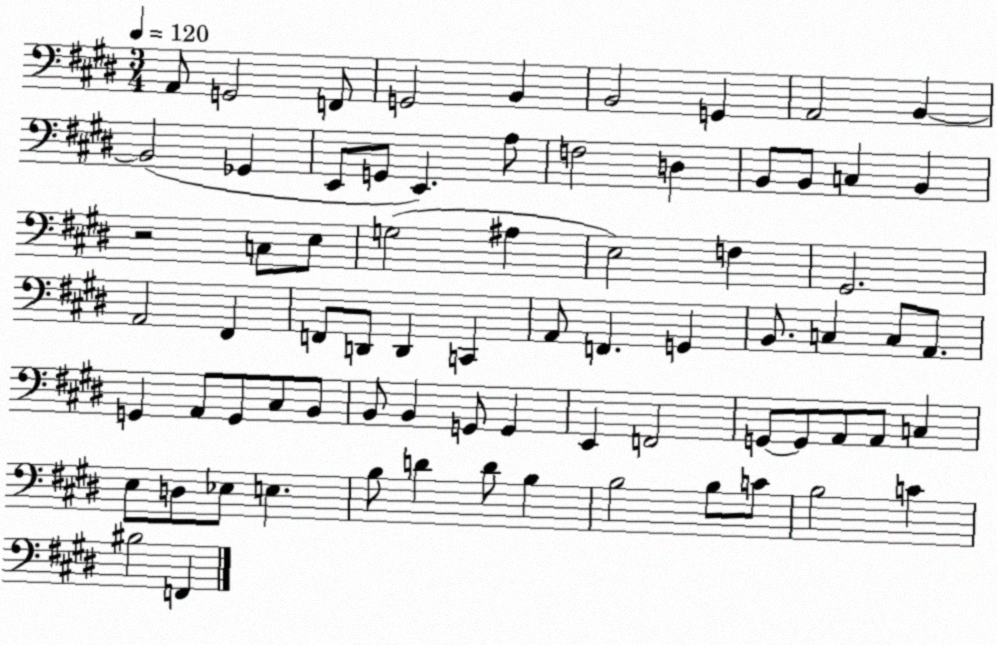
X:1
T:
M:3/4
L:1/8
Q:1/4=120
K:E clef=bass
A,, =G,,4 =F,, | =G,,4 B,,2 | B,,4 =G,,2 | A,,4 B,,2- |
(B,,4 _G,,2 | E,, =G,, E,,3) A, | =F,4 =D,2 | B,, B,, =C,2 B,,2 |
z4 =C, E, | (=G,4 ^A,2 | E,4) =F,2 | G,,6 |
A,,4 F,,2 | =F,, =D,, =D,,2 =C,,2 | A,, =F,,3 =G,,2 | B,,3/2 =C,2 =C, A,,3/2 |
=G,,2 A,, =G,, C, B,, | B,, B,,2 =G,, =G,,2 | E,,2 =F,,4 | =G,,- =G,, A,, A,, =C,2 |
E, =D, _E, =E,3 | B, =D2 =D B,2 | B,4 B, =C | B,4 =C2 |
^B,4 =F,,2 |]